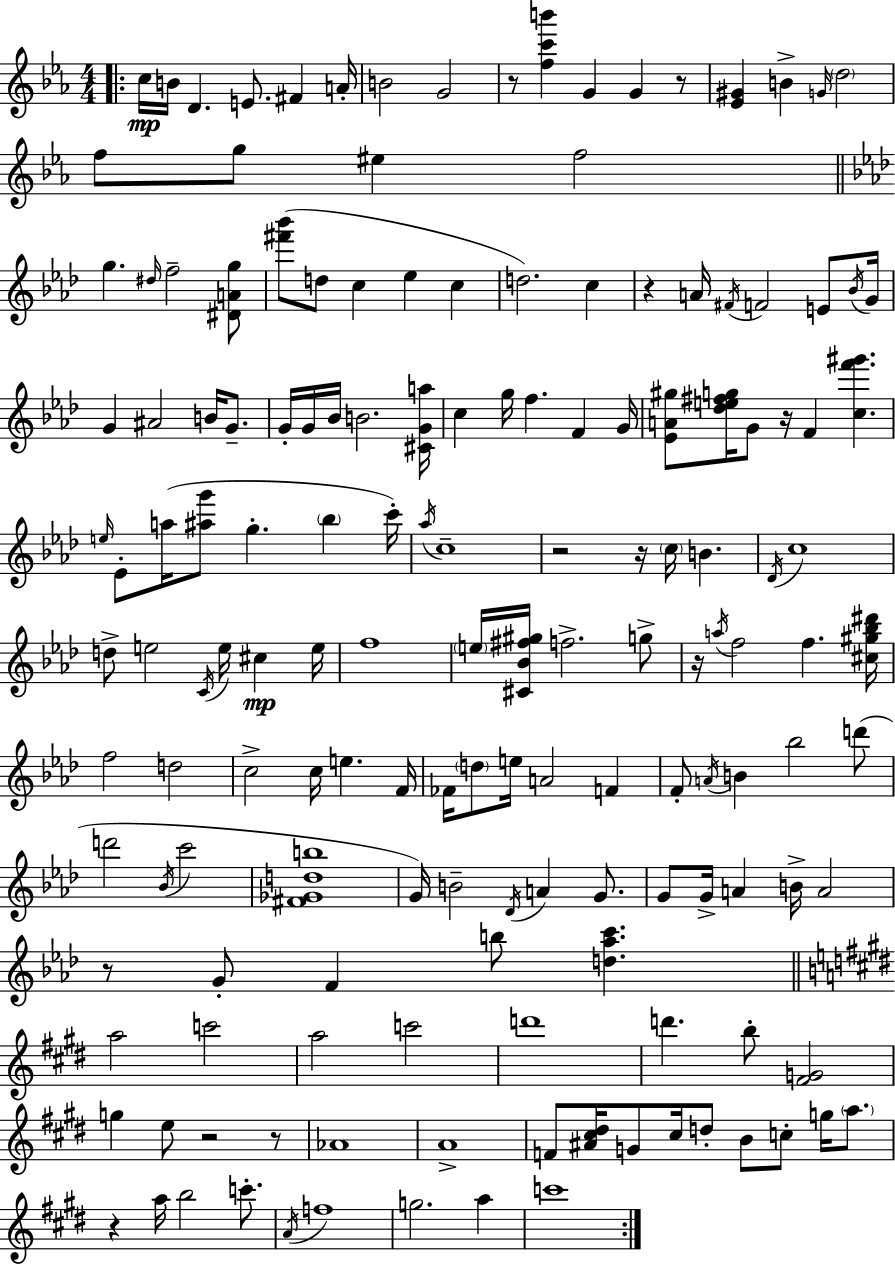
X:1
T:
M:4/4
L:1/8
K:Cm
|: !mp!c/2 =B/2 D3 =E3/2 ^F2 .=A/2 | =B4 G4 | z [fc'=b']2 G2 G2 z | [E^G]2 !accent!=B2 {=G/2} d4 |
f g ^e2 f4 ||
K:Ab
g3 {^d/2} !tenuto!f4 [^D=Ag] | ([^f'b'] =d c2 e2 c2 | =d6) c2 | z2 =A/2 {/^F/2} =F4 =E {/B/2} G/2 |
G2 ^A4 =B/2 !tenuto!G3/2 | .G/2 G/2 B/2 =B6 [^CG=a]/2 | c2 g/2 f3 F2 G/2 | [E=A^g] [d=e^f=g]/2 =G z/2 =F2 [c=f'^g']3 |
{=e/2} ._E (=a/2 [^ag'] .g3 b2 .c'/2) | {/a/2} !tenuto!c8 | z4 z/2 c/2 =B3 | {/D/2} c8 |
!accent!=d =e4 {/C/2} =e/2 !mp!^c2 =e/2 | f8 | =e/2 [^CB^f^g]/2 !accent!=f6 !accent!=g | z/2 {/=a/2} f4 f3 [^c^gb^d']/2 |
f4 =d4 | !accent!c4 c/2 =e3 F/2 | _F/2 =d =e/2 =A4 =F2 | .F {/=A/2} =B2 _b4 (=d' |
=d'4 {/B/2} c'4 | [^F_G=d=b]8 | G/2) !tenuto!=B4 {/D/2} =A2 G3/2 | G !accent!G/2 =A2 !accent!=B/2 =A4 |
z .G F2 =b [=dac']3 ||
K:E
a4 =c'4 | a4 =c'4 | =d'8 | =d'3 .b [F=G]4 |
=g2 e z4 z | _A8 | !accent!A8 | =F [^Acd]/2 =G c/2 .=d B .=c =g/2 =a3/2 |
z2 a/2 b4 .=c'3/2 | {/A/2} =f8 | =g6 a2 | =c'8 :|